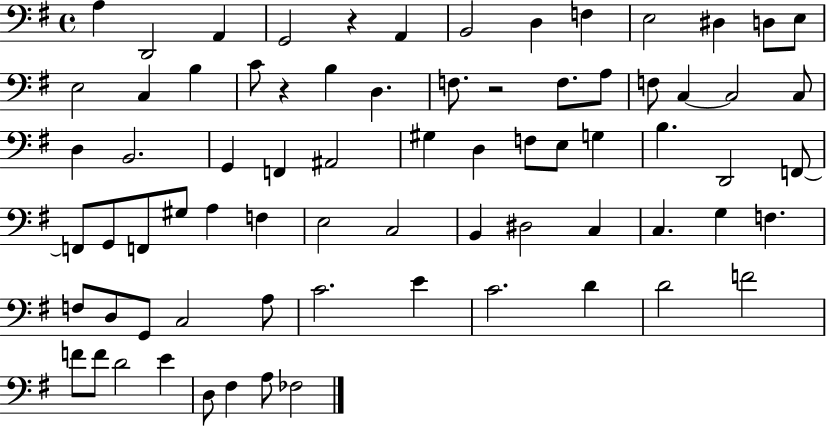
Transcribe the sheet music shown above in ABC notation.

X:1
T:
M:C
L:1/8
K:G clef=bass
A,2 D,,4 A,,2 | G,,4 z2 A,,2 | B,,4 D,2 =F,2 | E,4 ^D,2 =D, E, |
E,4 C,2 B,2 | C z2 B,2 D,3 | =F,3/2 z4 =F,3/2 A, | =F, C,2- C,4 C, |
D,2 B,,6 | G,,2 =F,,2 ^A,,4 | ^G,2 D,2 =F, E, =G,2 | B,3 D,,4 =F,,- |
=F,, G,, =F,, ^G, A,2 =F,2 | E,4 C,4 | B,,2 ^D,4 C,2 | C,3 G,2 =F,3 |
=F, D, G,, C,4 A, | C6 E2 | C6 D2 | D4 =F4 |
=F =F D4 E2 | D, F,2 A, _F,4 |]